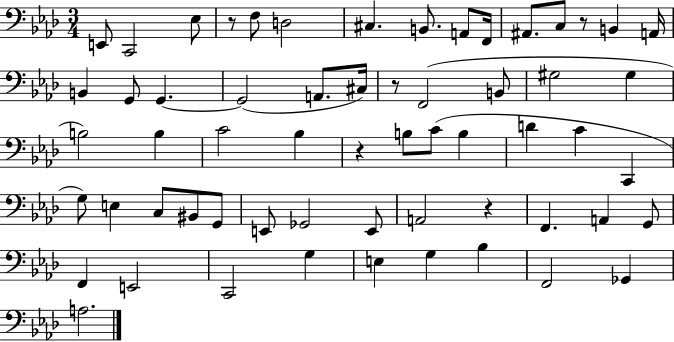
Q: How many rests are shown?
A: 5